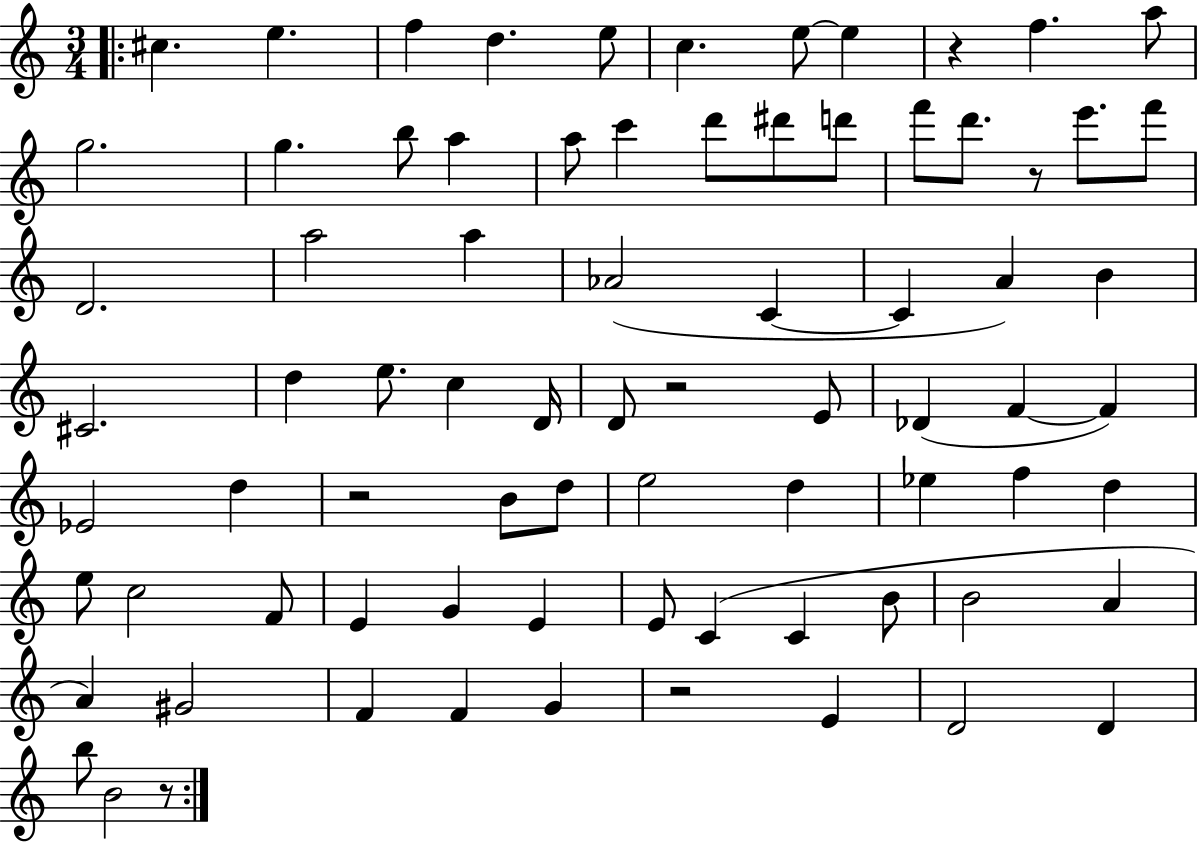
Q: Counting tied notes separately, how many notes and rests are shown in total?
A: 78